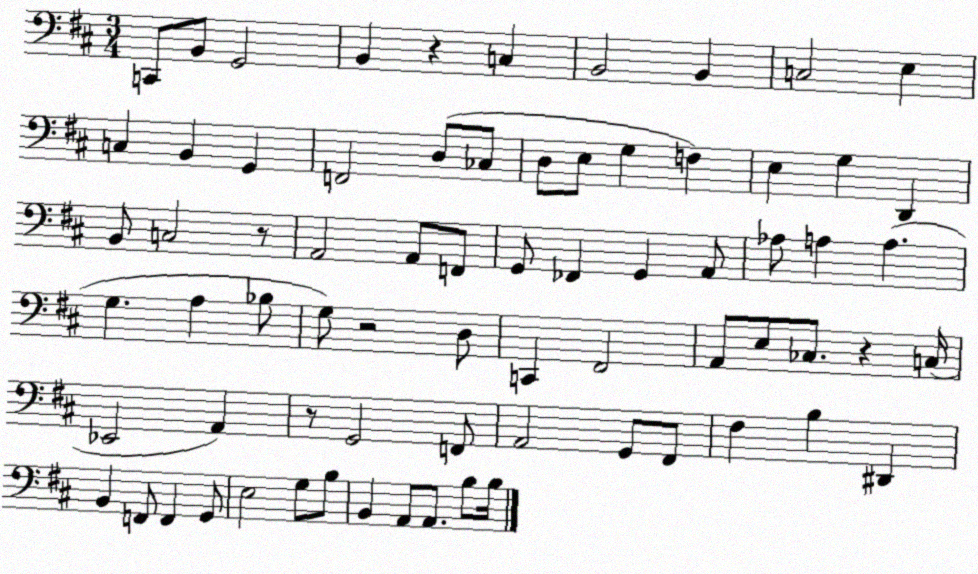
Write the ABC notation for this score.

X:1
T:
M:3/4
L:1/8
K:D clef=bass
=C,, B,, G,,4 | B,,2 z2 =C,2 | B,,4 B,,2 | =C,4 E,2 |
=C,2 B,,2 G,,2 | =F,,4 (D, _C, | D, E, G,2 =F,2) | E,2 G,2 D,,2 |
B,, =C,4 z | A,,4 A,, =F,, | G,, _F,,2 G,,2 A,, | _A, =A,2 (=A,3 |
G,3 A,2 _B, | G,) z4 D, | =C,,2 F,,4 | A,, E, _C,3/2 z2 (=C,/2 |
_E,,4 A,,2) | z G,,4 =F,, | A,,4 G,, F,, | F,2 B,2 ^D,,2 |
B,,2 =F,, =F,,2 G,, | E,4 G, B, | B,,2 A,, A,,3/2 B, B,/2 |]